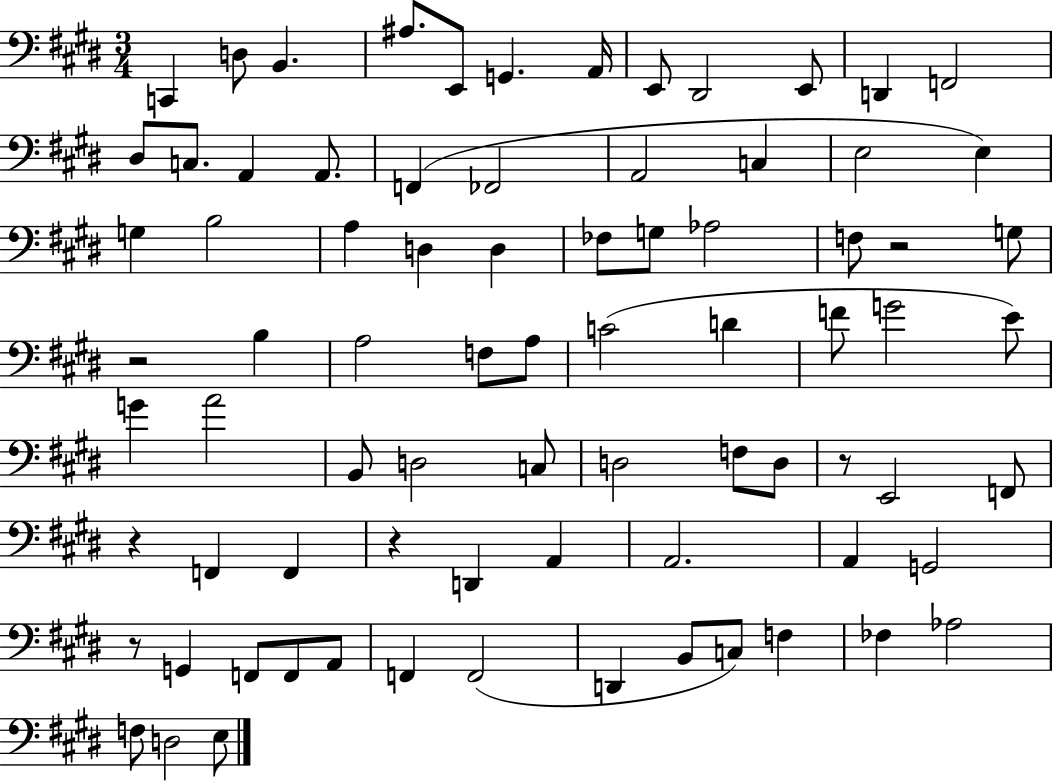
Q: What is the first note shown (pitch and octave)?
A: C2